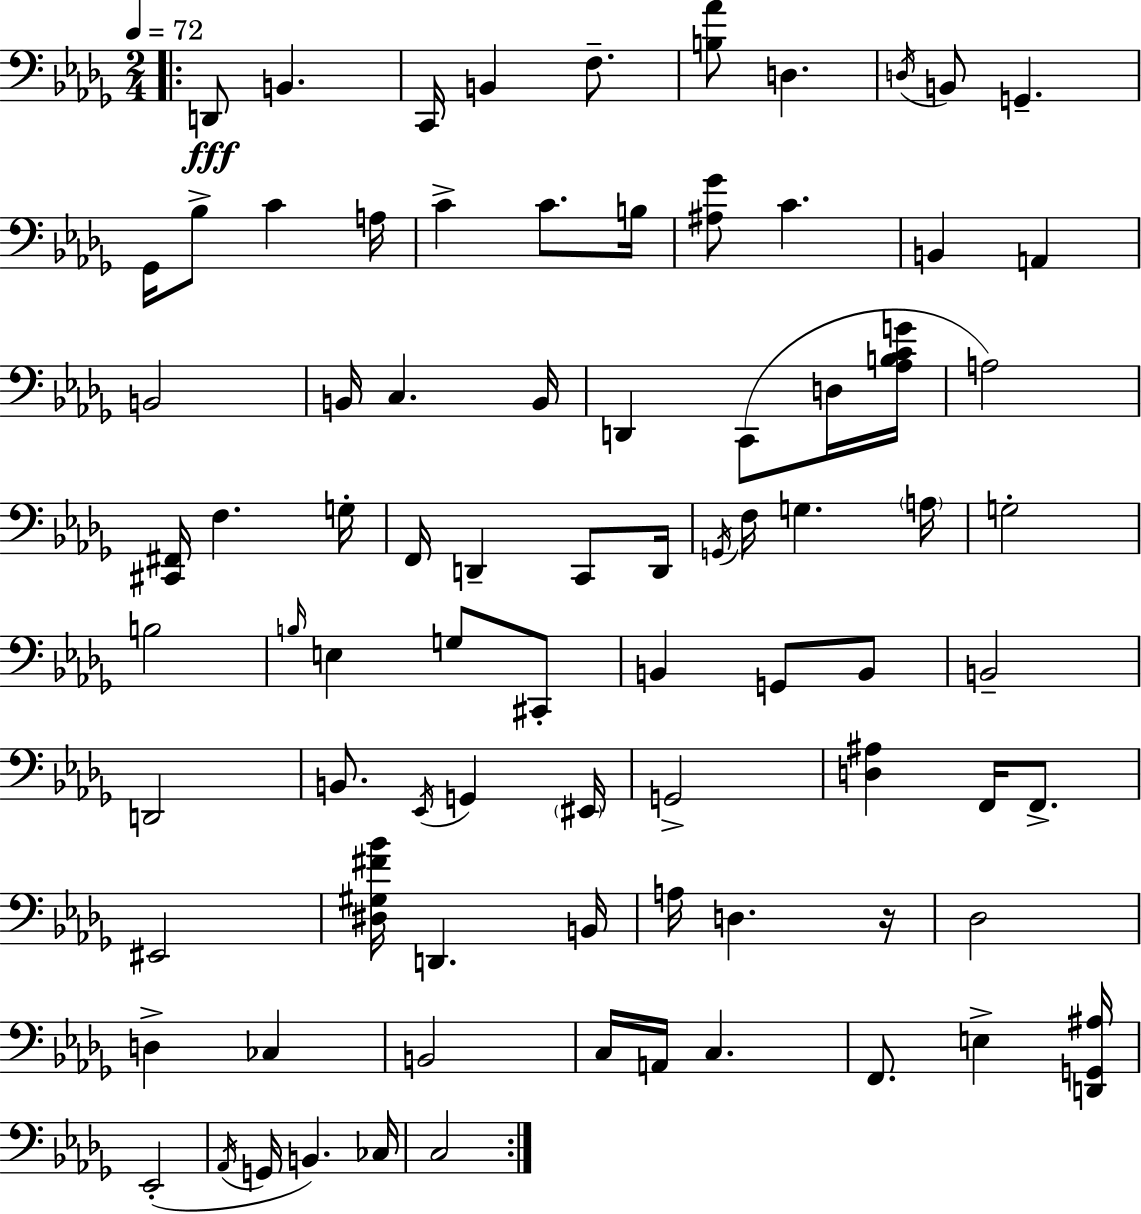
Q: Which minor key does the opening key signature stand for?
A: Bb minor